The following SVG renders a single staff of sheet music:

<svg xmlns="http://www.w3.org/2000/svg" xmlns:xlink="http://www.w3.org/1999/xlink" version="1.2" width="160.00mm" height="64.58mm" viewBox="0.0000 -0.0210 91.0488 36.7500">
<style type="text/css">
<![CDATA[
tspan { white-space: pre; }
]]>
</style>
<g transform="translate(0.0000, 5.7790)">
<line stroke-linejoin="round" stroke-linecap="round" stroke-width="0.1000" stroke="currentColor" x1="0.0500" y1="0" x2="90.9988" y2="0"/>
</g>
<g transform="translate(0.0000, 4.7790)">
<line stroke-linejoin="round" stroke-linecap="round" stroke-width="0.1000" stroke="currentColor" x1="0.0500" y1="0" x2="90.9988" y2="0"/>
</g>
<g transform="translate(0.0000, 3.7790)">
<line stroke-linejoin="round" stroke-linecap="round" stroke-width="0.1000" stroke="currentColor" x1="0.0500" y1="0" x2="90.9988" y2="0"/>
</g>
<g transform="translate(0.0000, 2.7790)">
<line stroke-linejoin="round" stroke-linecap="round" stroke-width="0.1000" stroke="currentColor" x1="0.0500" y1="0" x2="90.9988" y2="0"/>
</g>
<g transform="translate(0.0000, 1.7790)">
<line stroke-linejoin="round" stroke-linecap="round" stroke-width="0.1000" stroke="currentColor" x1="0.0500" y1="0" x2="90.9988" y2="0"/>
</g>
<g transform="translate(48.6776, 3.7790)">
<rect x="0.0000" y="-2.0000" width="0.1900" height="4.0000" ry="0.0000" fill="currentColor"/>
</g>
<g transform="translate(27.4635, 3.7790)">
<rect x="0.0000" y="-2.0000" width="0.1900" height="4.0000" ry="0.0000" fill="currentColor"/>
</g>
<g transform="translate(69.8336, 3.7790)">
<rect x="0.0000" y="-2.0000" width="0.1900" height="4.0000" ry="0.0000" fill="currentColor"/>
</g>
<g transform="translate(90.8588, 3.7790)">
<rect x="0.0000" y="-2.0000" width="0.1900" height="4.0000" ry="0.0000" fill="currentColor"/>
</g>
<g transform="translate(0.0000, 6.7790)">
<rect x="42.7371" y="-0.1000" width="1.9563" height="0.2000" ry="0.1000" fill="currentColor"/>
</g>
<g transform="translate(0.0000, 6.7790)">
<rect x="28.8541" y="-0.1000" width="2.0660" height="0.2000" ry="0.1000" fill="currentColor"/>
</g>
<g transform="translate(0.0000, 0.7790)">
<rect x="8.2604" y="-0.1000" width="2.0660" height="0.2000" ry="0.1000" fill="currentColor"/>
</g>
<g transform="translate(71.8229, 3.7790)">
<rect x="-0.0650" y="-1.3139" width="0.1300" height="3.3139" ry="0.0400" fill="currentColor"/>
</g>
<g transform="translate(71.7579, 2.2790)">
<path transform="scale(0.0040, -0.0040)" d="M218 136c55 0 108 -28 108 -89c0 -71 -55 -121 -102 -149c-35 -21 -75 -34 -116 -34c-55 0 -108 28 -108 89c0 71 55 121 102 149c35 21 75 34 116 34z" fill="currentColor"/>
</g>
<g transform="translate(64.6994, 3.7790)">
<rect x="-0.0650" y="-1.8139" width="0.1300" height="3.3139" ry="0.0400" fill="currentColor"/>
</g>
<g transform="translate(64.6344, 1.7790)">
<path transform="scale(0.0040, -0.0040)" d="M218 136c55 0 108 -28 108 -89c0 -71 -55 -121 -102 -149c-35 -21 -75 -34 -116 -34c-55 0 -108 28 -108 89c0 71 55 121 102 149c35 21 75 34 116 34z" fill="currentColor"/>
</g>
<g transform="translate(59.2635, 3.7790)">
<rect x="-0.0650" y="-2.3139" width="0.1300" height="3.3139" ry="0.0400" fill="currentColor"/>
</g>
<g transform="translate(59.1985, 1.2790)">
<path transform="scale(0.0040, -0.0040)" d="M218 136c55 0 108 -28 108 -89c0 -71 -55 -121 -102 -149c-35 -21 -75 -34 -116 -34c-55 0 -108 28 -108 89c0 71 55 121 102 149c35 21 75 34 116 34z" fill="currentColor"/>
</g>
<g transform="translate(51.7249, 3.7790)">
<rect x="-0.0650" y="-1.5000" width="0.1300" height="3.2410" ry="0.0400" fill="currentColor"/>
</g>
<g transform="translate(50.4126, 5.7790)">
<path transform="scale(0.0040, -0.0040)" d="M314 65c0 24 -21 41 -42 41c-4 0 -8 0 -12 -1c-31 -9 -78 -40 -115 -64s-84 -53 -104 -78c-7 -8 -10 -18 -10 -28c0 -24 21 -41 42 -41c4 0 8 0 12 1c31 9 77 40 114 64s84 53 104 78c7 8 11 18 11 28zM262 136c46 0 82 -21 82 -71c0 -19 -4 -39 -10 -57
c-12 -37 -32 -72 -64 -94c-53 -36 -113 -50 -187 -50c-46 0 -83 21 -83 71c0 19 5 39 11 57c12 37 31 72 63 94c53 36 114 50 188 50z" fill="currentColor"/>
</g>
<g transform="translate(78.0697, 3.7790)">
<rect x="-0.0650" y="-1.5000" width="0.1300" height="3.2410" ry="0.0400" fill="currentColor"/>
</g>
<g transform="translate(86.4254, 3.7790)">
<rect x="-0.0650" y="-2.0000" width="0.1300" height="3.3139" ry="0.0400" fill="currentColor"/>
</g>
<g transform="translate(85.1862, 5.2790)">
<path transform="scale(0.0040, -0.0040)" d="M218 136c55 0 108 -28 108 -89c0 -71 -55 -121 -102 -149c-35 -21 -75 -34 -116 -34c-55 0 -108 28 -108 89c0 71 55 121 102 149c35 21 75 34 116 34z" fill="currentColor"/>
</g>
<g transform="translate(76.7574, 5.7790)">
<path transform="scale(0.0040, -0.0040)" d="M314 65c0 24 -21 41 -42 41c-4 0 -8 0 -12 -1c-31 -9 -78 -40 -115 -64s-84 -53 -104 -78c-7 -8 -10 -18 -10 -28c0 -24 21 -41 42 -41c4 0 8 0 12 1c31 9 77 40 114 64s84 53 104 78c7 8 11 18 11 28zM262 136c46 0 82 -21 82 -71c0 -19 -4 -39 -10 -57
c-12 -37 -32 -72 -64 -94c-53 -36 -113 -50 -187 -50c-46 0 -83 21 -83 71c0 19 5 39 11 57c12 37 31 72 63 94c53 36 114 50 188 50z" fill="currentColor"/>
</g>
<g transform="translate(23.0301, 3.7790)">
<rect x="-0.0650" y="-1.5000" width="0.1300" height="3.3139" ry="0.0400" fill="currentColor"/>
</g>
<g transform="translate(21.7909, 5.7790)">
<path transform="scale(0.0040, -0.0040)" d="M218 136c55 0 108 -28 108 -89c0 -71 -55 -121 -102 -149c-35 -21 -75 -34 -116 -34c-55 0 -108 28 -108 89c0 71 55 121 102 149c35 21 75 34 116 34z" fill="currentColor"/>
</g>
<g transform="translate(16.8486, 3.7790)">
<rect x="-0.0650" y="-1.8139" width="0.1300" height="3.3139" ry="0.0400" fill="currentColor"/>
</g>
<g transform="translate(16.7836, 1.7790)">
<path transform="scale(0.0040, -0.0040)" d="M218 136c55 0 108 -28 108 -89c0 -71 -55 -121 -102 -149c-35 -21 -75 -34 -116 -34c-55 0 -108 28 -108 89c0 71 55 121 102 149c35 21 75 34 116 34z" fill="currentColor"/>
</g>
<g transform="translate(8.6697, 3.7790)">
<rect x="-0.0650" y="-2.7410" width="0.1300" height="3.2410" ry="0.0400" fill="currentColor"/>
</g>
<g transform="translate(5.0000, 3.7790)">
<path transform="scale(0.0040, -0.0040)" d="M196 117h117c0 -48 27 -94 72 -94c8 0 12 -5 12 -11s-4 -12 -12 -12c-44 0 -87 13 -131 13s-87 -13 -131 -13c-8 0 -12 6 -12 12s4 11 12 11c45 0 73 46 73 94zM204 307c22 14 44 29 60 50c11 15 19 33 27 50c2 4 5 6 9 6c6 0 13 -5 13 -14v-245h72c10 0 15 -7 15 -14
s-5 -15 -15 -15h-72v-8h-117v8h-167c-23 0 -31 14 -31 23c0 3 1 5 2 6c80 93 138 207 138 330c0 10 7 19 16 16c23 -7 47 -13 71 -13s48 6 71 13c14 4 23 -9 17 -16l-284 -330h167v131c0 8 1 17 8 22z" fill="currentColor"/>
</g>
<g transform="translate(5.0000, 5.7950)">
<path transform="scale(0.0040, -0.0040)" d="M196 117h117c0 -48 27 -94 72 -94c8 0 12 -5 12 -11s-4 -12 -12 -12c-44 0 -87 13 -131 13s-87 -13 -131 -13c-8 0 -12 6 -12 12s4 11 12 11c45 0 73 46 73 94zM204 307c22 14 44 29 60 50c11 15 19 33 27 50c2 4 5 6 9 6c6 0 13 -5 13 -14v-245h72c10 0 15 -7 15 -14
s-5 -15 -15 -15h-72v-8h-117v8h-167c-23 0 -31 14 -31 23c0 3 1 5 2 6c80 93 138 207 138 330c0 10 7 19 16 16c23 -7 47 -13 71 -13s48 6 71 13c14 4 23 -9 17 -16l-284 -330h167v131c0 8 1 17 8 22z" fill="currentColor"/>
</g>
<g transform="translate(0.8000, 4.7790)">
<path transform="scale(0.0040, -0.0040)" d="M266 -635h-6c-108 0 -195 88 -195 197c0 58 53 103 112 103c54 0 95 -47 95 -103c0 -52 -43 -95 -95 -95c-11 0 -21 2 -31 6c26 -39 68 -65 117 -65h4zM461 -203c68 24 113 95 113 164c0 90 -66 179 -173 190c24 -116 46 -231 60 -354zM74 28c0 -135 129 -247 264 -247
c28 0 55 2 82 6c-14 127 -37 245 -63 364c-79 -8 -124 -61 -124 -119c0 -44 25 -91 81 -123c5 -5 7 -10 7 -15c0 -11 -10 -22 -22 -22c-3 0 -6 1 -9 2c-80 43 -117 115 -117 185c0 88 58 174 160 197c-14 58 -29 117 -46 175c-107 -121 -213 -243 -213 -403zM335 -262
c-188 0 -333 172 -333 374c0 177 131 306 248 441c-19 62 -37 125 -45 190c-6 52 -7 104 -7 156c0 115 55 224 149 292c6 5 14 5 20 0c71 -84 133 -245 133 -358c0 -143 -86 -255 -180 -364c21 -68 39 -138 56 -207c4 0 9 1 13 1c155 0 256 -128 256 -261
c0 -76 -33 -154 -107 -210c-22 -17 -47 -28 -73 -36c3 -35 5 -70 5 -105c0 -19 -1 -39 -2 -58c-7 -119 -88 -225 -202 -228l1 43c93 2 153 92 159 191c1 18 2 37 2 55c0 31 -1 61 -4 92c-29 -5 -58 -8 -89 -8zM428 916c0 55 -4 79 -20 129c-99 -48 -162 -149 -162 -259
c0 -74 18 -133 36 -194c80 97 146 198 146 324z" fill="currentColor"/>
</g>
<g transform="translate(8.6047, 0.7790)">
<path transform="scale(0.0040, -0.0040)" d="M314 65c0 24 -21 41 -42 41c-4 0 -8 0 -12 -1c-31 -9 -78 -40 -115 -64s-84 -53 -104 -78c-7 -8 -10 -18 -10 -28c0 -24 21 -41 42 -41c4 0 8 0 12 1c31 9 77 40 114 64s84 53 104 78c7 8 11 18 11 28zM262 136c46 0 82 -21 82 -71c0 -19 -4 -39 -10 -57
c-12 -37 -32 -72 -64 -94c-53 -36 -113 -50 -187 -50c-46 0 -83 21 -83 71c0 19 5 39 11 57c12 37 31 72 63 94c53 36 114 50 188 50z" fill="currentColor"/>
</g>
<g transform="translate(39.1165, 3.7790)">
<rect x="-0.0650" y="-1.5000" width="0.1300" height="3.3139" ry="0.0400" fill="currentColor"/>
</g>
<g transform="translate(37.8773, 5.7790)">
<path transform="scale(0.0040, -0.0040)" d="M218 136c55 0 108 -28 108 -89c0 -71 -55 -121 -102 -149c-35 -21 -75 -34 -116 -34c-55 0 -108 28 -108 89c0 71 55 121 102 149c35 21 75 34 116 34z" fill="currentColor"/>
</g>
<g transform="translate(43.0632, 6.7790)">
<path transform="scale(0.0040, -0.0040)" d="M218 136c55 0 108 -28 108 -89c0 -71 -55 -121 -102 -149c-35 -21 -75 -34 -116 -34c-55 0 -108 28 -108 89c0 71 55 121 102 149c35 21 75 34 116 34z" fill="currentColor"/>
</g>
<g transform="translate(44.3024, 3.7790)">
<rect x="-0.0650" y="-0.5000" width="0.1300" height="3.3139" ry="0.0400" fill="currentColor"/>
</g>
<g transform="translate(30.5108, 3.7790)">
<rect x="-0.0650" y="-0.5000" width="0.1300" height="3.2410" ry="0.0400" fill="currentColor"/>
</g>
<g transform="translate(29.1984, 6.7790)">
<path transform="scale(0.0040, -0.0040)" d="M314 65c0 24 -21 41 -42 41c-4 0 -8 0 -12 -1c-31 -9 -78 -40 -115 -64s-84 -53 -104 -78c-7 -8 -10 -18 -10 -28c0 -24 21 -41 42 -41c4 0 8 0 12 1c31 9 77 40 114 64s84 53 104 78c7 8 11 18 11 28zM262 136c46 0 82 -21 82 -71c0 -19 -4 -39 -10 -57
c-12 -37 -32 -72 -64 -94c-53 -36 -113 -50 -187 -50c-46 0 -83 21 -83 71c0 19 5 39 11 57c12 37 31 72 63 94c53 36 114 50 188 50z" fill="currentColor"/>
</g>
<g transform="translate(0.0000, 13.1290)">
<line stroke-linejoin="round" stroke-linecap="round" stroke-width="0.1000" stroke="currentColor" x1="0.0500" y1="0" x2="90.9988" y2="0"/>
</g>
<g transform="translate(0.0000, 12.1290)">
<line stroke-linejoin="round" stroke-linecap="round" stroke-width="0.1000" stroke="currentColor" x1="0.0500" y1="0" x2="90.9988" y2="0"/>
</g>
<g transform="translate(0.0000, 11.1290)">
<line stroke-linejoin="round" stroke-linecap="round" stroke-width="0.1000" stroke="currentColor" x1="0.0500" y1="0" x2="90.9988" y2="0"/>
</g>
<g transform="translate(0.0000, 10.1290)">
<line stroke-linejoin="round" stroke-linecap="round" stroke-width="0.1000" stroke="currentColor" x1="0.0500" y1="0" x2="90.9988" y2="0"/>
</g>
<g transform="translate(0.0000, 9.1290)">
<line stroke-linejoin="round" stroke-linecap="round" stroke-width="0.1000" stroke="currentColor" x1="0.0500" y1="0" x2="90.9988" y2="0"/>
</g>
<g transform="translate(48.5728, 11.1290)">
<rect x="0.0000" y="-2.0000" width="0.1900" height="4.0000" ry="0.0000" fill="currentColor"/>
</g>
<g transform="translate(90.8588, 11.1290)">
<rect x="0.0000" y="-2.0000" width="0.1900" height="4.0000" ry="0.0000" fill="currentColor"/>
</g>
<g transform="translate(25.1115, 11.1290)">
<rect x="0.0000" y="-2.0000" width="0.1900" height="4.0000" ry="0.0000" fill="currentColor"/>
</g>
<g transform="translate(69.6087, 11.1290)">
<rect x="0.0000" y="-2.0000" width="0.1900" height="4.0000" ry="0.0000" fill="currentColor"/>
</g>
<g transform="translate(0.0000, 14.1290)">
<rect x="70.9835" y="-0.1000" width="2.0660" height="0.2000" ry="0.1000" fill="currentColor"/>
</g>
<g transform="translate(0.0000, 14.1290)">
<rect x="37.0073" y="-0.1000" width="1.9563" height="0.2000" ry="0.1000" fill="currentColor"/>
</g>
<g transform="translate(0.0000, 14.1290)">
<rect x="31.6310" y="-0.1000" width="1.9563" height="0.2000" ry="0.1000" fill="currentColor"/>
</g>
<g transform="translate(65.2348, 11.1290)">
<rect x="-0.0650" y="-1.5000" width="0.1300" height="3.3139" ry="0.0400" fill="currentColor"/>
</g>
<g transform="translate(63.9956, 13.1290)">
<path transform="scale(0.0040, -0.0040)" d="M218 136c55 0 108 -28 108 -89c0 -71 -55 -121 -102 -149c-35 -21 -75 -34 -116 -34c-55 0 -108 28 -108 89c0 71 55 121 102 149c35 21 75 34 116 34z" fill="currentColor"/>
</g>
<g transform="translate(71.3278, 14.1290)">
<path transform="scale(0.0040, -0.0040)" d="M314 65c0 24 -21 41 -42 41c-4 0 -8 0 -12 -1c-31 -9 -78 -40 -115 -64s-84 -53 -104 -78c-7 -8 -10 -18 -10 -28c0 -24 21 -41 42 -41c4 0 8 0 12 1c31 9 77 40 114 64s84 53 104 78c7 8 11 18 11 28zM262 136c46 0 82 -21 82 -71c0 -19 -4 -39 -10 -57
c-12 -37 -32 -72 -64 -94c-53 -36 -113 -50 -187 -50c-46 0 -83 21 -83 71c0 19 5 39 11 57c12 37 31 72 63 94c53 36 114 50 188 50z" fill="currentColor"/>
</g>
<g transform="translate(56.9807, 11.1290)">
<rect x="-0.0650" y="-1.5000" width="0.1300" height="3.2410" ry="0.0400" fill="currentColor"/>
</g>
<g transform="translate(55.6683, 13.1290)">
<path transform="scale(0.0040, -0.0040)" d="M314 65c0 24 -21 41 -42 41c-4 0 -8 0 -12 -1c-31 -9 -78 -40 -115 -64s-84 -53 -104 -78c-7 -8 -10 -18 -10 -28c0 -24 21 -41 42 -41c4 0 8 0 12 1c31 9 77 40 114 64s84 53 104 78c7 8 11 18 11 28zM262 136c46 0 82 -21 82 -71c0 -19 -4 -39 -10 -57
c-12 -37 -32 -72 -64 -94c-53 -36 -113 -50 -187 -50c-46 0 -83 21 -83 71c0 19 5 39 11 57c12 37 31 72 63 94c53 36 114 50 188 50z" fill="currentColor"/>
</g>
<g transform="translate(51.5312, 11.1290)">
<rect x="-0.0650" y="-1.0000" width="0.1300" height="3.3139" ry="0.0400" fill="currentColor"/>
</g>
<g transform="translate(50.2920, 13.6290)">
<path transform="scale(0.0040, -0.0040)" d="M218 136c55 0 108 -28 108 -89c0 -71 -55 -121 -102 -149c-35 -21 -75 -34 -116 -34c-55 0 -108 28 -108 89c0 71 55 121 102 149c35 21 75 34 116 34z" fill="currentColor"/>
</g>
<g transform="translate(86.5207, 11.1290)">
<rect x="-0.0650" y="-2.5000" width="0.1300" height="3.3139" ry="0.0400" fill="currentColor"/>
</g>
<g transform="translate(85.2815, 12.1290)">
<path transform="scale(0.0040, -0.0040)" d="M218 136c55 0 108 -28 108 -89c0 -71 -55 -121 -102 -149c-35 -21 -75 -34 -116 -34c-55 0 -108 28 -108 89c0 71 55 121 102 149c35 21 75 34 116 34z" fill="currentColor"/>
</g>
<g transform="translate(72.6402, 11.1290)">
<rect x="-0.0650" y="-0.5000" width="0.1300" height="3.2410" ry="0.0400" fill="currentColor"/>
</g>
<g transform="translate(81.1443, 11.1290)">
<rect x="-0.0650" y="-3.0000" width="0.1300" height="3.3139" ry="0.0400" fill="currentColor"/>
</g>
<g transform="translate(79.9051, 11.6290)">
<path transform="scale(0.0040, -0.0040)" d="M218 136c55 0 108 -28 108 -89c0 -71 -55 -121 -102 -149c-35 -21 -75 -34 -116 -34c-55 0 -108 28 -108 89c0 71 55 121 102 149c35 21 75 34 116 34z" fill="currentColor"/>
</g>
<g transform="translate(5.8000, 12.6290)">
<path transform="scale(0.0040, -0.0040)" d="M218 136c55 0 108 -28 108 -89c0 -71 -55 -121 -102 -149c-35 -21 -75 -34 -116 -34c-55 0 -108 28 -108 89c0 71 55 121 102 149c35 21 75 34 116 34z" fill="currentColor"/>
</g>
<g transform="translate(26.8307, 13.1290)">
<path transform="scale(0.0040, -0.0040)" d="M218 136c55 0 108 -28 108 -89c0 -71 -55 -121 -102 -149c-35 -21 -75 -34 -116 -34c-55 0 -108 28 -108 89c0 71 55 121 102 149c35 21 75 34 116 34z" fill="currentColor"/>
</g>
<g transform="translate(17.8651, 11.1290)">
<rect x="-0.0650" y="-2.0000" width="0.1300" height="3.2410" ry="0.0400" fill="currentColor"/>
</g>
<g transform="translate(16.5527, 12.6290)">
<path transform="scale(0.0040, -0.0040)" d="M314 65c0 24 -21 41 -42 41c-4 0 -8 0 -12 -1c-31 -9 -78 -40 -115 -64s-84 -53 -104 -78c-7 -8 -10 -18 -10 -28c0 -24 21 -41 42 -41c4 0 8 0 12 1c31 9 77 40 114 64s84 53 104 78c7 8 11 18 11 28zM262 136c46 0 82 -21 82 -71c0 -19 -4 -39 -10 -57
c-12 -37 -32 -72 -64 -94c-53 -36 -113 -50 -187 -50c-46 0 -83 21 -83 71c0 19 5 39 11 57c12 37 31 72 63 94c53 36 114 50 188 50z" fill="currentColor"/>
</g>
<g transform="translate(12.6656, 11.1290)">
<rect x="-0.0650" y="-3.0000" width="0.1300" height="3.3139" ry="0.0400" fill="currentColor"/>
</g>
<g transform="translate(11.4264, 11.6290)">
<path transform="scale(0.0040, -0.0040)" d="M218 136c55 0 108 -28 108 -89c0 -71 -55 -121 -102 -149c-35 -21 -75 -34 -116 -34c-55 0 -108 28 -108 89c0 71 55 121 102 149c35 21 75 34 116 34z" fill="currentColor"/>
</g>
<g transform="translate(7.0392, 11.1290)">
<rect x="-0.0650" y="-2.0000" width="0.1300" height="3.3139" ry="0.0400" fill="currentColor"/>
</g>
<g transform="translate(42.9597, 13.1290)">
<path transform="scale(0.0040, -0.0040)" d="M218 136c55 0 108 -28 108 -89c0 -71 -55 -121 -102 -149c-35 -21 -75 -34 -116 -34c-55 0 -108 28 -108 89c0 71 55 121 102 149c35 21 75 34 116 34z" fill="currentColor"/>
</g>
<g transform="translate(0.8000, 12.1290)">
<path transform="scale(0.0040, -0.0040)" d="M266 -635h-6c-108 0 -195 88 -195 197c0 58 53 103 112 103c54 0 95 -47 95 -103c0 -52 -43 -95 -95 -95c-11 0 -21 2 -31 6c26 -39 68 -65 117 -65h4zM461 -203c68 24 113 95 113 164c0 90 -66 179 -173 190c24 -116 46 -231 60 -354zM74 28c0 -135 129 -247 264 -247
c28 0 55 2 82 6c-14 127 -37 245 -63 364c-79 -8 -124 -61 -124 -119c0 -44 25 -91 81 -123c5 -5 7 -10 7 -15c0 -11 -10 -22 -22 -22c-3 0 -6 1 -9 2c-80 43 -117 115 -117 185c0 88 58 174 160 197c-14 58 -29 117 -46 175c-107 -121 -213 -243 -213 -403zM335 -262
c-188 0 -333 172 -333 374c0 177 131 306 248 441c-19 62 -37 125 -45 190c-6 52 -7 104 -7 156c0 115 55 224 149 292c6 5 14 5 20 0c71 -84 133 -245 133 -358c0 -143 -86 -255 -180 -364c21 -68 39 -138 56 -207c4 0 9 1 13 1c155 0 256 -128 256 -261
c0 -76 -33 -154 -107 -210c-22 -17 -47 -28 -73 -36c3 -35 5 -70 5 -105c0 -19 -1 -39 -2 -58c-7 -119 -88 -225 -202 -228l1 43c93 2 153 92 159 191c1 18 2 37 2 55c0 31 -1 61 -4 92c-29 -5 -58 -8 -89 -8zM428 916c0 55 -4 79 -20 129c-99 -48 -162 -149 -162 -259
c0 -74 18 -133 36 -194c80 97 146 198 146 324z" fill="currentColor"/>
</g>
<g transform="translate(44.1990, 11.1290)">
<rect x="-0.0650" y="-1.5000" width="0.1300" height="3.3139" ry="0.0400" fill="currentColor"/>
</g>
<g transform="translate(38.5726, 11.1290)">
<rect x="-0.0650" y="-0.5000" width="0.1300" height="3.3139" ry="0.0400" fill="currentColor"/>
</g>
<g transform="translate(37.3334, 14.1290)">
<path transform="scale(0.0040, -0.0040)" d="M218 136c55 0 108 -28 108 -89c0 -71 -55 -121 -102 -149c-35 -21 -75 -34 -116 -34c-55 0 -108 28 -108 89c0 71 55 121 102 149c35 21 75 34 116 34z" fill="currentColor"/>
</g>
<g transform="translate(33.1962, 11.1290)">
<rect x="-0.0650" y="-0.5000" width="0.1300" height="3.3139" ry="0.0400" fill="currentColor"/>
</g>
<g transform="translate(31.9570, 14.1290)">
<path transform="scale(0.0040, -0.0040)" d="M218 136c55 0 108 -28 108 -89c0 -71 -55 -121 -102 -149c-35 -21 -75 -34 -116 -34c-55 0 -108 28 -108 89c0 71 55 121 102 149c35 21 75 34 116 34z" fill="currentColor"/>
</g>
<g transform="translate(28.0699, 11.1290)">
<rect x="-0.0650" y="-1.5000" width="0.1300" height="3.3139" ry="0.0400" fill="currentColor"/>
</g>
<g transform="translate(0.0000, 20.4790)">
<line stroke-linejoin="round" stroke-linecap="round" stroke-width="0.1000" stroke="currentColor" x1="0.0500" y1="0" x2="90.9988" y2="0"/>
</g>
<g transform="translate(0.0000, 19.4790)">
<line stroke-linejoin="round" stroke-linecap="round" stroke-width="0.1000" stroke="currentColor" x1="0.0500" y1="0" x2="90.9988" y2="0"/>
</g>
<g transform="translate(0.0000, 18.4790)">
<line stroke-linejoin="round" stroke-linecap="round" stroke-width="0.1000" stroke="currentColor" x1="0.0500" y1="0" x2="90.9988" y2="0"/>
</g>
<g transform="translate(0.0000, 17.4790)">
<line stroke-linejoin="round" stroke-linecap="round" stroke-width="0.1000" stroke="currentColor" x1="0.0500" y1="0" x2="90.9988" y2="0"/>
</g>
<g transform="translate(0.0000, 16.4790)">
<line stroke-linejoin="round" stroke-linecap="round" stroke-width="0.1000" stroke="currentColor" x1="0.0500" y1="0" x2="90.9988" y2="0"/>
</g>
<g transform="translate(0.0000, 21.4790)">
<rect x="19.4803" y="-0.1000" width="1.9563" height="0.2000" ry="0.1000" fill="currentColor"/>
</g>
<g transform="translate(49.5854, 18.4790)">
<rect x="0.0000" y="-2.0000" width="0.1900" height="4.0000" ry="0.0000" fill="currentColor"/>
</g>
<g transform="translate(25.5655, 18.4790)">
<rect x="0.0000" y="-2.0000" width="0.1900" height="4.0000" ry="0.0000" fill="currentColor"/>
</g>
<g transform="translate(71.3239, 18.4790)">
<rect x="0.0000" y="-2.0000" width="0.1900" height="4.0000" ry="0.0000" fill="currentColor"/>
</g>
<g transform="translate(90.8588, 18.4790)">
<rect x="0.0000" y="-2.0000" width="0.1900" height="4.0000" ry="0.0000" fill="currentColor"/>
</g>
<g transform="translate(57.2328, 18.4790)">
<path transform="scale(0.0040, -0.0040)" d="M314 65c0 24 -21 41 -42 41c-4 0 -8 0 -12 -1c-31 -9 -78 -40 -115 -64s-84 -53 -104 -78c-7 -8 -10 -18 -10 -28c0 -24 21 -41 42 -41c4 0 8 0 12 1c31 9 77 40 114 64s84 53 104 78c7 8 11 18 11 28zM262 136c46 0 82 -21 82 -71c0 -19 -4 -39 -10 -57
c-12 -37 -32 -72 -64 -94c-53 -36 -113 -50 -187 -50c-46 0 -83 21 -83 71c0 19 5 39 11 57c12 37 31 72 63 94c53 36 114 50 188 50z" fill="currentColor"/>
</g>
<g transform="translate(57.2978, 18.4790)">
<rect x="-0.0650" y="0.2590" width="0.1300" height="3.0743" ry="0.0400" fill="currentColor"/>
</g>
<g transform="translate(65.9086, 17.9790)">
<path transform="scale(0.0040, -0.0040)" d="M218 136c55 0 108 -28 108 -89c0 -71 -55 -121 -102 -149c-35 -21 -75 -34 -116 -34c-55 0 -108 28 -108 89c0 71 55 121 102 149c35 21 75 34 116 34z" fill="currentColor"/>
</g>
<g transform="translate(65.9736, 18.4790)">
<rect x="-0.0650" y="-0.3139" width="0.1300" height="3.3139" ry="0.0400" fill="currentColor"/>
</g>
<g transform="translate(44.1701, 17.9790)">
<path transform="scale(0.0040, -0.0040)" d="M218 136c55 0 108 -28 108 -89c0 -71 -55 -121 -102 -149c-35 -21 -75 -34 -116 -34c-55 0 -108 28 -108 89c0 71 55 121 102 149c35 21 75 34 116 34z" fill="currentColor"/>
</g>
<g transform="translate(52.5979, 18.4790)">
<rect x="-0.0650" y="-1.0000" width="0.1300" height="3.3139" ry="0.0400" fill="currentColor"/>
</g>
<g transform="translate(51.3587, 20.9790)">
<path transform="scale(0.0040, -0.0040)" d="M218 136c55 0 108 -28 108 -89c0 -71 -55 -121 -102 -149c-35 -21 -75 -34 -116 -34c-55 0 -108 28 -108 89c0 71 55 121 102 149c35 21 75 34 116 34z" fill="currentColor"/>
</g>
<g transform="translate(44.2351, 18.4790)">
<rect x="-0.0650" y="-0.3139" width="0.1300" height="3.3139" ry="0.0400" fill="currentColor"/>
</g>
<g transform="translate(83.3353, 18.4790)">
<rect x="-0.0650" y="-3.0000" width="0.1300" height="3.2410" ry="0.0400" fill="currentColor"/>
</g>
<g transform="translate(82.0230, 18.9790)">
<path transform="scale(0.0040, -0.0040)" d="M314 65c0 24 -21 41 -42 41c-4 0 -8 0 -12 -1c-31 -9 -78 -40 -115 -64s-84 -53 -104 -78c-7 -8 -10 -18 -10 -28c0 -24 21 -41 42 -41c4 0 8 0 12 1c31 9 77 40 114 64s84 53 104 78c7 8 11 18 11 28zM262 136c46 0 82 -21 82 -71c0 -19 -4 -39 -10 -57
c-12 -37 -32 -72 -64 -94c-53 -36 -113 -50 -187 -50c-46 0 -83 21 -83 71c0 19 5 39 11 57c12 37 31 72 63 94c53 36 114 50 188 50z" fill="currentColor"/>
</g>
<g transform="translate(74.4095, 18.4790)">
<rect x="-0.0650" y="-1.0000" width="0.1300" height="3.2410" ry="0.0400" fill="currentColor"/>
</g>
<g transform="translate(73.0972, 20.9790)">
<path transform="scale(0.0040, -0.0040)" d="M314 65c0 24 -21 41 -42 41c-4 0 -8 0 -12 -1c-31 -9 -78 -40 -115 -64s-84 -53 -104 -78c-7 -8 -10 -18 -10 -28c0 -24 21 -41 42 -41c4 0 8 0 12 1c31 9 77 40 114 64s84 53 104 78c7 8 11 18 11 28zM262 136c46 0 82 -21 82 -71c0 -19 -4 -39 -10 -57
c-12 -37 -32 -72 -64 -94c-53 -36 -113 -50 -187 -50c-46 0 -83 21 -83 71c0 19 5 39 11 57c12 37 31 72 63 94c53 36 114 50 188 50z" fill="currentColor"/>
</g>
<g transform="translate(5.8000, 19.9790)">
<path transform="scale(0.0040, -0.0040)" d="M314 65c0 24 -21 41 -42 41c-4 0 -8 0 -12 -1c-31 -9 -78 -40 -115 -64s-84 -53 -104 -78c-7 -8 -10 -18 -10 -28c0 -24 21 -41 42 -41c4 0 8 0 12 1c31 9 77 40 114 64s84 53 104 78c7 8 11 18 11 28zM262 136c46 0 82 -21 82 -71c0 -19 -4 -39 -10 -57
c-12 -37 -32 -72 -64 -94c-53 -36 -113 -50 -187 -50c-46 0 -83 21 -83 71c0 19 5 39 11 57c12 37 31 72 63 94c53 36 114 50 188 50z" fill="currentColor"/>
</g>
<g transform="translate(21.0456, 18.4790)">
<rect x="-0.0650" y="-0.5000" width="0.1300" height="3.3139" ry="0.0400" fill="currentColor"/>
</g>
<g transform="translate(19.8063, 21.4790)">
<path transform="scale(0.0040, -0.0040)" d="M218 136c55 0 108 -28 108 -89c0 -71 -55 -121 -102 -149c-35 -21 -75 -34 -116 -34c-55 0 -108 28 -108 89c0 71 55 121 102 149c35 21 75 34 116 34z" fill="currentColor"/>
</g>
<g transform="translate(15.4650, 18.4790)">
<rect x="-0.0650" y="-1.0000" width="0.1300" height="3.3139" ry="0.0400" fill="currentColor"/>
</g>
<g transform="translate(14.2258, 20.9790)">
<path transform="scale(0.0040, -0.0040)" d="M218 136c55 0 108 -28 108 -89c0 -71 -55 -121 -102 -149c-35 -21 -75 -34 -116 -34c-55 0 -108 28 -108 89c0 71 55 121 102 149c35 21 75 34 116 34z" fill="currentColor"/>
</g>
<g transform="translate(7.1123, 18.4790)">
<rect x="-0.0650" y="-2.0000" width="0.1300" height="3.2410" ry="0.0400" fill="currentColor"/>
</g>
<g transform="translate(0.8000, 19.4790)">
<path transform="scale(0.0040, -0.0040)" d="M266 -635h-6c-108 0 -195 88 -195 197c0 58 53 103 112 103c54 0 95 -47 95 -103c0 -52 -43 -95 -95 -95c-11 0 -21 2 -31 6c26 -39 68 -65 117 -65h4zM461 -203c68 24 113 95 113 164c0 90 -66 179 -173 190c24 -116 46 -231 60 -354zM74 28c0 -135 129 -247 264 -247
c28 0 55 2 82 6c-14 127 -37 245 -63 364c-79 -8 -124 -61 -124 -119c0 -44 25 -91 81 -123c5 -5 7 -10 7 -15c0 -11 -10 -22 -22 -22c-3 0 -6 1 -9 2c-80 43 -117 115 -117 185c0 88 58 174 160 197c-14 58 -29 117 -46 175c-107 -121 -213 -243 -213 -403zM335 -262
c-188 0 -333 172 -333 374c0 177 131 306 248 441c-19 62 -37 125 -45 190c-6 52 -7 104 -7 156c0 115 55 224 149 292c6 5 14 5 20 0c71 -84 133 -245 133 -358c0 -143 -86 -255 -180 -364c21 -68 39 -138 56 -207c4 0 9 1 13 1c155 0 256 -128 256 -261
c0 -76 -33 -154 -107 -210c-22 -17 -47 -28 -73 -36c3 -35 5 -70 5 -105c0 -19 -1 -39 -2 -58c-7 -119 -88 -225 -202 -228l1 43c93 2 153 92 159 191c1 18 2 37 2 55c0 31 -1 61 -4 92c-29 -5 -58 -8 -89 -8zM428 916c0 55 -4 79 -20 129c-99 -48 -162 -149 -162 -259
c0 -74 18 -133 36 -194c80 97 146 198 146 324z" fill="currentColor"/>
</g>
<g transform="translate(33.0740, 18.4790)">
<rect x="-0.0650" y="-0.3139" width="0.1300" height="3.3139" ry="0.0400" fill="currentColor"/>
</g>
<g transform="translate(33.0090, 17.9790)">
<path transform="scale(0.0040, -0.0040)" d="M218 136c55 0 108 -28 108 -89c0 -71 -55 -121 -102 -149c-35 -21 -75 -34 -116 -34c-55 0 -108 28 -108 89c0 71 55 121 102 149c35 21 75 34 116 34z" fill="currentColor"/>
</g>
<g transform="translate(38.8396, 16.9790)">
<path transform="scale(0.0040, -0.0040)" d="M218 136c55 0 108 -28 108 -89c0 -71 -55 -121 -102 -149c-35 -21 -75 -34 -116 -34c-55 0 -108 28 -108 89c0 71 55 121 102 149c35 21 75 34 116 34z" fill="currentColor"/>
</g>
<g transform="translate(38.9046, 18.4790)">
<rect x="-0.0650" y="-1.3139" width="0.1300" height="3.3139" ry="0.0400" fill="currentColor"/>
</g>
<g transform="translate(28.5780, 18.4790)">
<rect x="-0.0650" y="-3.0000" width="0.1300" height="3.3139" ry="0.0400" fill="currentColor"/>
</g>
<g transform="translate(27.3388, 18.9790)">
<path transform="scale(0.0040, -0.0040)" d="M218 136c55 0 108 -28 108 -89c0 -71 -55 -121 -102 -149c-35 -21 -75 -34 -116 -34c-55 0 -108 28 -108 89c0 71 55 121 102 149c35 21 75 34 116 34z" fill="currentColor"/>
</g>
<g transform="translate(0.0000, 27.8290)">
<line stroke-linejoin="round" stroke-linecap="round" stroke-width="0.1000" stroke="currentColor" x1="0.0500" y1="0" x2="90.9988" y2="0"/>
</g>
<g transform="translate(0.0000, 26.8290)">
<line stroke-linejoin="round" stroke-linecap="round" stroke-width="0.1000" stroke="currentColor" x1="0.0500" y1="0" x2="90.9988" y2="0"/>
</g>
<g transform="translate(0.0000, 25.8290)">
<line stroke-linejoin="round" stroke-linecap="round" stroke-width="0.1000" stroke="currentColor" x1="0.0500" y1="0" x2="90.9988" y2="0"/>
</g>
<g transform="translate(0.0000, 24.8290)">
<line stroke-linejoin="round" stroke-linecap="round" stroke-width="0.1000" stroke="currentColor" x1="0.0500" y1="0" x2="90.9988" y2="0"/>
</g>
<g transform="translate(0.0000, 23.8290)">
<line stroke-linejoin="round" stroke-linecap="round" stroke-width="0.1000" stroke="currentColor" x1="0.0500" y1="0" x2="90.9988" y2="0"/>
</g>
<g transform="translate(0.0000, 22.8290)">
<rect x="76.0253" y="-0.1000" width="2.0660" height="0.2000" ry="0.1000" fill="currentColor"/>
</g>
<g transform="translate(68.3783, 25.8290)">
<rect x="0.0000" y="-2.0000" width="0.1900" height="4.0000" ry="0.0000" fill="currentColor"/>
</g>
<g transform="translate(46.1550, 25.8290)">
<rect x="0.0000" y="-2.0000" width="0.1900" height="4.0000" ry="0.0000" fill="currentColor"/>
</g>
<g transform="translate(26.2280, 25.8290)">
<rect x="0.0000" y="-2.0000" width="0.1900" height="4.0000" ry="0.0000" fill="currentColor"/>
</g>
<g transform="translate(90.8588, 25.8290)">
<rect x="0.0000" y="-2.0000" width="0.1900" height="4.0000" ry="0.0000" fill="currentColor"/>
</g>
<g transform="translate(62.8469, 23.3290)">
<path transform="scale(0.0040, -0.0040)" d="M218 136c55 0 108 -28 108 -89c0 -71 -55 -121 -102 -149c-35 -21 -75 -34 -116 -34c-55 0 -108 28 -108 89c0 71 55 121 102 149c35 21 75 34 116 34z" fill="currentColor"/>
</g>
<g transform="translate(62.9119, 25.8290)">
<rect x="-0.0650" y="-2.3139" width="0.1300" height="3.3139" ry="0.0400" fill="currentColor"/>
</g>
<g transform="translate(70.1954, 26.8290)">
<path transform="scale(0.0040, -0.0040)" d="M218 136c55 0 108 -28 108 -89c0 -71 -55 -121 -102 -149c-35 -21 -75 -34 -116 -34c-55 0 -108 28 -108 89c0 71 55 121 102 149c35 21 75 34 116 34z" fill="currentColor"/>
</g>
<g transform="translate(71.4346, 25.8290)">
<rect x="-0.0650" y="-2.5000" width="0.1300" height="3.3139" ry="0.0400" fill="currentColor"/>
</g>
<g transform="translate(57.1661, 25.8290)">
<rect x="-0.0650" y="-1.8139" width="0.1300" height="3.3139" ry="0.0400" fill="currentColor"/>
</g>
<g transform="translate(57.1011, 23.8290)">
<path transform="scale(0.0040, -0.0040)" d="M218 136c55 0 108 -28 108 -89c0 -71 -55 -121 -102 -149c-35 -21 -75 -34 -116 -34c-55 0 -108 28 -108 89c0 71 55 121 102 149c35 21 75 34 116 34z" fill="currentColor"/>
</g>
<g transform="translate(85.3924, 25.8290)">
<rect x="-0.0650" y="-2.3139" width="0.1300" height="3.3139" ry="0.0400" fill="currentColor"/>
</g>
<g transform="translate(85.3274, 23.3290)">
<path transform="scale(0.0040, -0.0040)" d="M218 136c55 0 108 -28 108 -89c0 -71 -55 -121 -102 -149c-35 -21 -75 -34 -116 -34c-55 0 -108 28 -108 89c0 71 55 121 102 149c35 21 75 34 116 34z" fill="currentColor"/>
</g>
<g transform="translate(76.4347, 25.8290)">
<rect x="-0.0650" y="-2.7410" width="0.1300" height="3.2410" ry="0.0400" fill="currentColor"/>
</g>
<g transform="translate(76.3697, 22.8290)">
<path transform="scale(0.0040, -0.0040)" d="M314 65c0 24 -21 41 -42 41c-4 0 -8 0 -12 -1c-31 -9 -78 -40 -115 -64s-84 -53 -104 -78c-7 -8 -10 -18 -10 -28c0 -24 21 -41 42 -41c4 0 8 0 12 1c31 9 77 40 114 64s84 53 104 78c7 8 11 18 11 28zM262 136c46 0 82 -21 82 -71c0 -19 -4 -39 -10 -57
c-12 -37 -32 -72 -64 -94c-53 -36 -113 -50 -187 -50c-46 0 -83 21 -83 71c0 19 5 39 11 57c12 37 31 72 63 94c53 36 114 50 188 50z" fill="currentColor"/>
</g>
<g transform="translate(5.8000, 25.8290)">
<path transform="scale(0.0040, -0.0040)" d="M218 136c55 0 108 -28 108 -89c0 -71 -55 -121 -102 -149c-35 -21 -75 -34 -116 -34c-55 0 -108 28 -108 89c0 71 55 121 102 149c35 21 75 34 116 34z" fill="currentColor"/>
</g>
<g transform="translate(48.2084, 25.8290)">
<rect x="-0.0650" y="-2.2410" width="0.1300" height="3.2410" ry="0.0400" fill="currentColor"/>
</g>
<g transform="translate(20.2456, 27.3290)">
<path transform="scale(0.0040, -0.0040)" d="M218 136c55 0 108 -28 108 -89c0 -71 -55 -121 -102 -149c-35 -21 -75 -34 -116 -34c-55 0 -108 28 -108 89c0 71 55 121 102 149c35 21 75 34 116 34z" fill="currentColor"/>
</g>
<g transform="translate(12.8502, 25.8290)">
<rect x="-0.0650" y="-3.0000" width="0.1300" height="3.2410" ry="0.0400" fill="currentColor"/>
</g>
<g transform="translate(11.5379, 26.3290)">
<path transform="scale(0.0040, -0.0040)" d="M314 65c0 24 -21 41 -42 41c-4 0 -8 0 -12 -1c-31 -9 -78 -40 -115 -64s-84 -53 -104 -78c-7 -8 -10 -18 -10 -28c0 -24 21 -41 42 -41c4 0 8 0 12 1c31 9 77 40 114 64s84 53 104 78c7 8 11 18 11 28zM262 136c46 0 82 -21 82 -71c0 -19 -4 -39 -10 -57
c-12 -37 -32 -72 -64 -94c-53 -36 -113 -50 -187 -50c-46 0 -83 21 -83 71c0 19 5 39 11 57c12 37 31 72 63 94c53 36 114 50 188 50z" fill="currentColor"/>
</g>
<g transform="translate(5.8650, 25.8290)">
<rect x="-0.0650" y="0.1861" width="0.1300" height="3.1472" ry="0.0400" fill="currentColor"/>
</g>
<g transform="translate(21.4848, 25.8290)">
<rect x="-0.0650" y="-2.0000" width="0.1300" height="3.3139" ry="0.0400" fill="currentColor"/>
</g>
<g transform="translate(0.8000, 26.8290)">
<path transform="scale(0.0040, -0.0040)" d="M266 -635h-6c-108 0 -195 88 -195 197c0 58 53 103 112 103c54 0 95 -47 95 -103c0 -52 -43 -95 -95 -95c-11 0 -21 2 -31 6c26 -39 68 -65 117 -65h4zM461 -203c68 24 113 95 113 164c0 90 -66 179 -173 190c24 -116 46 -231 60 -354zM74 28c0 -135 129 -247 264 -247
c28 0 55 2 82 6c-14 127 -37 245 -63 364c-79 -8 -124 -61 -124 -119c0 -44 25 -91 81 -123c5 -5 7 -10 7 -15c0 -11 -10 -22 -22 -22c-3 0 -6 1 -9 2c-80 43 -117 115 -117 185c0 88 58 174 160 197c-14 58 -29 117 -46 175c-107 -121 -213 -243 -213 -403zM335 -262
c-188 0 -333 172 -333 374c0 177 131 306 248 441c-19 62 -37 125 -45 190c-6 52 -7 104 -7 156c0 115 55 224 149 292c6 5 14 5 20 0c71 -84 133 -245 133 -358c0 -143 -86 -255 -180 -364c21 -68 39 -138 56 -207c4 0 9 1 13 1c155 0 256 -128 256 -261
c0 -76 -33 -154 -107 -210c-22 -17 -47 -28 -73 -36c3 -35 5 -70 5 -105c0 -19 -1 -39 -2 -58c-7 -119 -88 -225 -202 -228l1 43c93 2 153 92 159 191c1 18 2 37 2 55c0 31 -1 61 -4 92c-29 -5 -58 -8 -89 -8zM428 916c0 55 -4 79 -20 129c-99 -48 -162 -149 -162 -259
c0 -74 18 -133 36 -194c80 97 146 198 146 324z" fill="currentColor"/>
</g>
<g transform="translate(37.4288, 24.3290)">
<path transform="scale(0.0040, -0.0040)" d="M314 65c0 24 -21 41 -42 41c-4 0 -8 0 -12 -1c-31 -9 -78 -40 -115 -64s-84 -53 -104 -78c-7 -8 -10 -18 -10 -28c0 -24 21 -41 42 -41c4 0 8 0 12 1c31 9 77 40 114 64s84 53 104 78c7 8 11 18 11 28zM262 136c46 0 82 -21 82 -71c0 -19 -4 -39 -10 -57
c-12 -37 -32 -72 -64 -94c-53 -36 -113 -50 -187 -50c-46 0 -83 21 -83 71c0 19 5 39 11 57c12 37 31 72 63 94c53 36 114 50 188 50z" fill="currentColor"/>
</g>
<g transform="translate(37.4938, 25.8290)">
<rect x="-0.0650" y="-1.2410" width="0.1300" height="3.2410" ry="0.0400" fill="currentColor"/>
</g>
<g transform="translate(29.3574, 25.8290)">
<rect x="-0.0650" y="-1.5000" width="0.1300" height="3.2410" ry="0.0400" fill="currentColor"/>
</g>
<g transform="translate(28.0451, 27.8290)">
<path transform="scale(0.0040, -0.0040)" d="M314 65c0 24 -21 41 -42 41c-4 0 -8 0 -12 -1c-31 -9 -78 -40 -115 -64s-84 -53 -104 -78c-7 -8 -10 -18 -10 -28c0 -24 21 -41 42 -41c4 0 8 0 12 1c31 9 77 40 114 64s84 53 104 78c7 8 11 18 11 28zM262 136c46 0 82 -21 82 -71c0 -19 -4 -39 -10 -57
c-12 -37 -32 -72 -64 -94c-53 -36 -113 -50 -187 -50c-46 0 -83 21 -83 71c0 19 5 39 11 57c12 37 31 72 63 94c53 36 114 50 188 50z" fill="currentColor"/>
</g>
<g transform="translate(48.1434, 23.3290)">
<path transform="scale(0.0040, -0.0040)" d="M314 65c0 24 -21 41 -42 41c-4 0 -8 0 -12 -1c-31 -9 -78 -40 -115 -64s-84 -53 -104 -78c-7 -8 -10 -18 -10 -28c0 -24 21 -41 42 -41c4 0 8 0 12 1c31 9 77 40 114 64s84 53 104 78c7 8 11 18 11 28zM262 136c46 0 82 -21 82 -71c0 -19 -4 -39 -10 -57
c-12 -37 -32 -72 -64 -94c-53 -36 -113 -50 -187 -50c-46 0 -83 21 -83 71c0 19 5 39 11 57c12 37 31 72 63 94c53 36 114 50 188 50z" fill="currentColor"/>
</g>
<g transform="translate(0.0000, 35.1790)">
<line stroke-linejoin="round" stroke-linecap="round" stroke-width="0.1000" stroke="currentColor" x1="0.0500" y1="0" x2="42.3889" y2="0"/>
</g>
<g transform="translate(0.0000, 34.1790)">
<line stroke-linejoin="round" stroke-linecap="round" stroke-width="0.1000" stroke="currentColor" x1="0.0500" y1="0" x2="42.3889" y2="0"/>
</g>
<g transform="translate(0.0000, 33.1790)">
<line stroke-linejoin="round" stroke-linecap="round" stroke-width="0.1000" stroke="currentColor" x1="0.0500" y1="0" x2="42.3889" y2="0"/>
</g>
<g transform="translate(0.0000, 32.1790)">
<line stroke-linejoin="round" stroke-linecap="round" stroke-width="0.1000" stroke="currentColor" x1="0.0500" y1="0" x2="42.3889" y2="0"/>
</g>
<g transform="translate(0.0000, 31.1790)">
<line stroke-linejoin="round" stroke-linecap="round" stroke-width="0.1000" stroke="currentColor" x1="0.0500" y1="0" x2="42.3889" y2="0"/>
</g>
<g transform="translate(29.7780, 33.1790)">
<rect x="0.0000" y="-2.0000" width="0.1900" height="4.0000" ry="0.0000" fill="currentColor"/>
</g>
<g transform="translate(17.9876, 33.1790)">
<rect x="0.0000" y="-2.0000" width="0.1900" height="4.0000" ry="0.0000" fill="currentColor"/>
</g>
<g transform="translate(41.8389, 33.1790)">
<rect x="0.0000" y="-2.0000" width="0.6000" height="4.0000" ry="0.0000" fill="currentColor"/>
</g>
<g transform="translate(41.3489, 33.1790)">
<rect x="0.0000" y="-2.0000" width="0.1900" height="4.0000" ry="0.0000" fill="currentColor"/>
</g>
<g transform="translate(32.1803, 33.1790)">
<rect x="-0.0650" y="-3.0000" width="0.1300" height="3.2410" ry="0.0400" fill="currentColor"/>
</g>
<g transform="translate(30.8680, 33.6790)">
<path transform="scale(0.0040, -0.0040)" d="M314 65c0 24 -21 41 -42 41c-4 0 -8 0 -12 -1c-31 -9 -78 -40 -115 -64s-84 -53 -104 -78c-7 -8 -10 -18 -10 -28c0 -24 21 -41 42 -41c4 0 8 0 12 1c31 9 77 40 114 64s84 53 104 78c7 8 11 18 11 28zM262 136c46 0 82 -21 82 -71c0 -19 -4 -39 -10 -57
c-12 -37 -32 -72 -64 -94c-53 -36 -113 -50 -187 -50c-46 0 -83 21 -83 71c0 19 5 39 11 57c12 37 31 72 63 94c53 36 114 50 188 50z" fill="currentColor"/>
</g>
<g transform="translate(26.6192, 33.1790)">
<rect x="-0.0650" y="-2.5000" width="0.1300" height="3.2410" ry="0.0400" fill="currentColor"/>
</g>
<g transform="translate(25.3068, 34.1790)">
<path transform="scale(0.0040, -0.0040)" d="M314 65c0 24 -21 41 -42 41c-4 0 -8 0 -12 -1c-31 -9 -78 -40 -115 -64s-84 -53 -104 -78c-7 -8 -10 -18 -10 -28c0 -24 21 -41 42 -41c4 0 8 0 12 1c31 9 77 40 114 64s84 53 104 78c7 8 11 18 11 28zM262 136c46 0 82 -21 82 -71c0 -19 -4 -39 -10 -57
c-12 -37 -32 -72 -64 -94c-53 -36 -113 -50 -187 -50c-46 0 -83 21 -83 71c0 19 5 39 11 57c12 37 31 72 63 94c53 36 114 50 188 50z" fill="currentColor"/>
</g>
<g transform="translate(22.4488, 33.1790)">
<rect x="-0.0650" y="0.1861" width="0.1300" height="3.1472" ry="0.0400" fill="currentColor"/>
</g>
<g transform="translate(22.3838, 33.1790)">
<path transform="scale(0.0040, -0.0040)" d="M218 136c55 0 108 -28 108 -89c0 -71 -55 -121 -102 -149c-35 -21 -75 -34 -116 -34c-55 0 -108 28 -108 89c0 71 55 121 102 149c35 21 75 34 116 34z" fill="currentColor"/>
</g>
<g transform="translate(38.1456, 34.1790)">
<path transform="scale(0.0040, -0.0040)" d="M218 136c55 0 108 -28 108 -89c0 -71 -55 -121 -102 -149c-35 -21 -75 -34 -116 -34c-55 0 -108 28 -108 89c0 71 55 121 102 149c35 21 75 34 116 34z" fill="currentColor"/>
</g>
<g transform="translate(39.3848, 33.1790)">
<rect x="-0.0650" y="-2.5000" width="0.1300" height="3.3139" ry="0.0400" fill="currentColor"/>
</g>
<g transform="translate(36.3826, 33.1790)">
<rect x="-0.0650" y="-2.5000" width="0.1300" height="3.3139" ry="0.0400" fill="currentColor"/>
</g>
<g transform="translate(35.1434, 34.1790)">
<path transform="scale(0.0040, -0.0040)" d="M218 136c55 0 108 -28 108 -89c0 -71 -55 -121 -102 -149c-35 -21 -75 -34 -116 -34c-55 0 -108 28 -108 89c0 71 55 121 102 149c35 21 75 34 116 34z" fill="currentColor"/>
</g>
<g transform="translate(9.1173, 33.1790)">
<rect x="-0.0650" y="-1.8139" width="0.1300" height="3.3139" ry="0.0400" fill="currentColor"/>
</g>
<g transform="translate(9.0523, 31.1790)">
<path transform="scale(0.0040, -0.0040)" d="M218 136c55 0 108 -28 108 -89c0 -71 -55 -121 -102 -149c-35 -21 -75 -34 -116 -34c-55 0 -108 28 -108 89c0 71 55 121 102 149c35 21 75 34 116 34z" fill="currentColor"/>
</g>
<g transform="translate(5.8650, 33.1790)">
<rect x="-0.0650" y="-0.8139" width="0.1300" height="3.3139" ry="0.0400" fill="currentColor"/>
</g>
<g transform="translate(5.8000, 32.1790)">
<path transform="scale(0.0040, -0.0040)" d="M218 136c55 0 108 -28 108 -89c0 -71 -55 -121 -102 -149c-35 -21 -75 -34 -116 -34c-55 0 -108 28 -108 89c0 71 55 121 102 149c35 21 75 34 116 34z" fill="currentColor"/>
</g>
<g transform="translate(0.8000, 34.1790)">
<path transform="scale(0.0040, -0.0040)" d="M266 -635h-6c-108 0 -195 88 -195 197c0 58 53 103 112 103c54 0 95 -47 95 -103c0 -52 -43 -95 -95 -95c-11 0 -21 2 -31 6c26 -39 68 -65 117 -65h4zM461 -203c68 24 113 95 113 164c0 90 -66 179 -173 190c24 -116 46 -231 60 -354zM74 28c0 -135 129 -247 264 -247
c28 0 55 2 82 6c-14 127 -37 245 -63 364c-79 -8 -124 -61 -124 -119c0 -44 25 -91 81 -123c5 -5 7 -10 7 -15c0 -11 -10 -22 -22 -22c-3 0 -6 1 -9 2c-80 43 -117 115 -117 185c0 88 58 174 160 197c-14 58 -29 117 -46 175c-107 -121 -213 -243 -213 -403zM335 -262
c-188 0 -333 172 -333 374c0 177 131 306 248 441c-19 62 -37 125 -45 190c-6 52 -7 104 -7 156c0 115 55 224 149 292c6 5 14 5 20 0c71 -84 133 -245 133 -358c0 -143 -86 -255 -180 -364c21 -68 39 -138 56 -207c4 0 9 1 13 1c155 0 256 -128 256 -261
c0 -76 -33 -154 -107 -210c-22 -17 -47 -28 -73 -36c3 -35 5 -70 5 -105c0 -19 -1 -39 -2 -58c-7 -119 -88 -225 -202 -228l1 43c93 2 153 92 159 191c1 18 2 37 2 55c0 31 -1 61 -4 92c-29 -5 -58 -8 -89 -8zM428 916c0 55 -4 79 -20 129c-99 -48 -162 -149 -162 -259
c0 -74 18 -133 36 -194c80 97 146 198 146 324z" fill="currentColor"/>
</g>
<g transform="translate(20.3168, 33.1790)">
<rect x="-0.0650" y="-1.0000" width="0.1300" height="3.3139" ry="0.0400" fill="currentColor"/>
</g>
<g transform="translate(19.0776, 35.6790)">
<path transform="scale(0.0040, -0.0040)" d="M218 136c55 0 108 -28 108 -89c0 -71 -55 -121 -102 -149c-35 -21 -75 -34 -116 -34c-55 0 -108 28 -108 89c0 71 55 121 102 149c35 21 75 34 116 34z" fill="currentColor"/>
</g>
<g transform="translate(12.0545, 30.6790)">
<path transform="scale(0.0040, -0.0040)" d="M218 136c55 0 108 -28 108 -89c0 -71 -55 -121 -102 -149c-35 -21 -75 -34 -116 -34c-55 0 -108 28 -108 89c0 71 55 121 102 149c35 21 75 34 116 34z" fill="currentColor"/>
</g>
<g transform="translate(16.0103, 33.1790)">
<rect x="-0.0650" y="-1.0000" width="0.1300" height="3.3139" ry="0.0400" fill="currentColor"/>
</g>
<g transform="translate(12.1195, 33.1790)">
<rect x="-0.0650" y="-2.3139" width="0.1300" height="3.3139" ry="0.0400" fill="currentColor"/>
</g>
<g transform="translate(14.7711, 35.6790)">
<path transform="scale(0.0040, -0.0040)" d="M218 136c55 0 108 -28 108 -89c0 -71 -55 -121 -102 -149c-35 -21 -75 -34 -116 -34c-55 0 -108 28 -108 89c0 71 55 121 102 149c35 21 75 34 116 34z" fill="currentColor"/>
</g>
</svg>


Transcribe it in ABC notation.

X:1
T:
M:4/4
L:1/8
K:C
a4 f2 E2 | C4 E2 C2 | E4 g2 f2 | e2 E4 F2 |
F2 A2 F4 | E2 C2 C2 E2 | D2 E4 E2 | C4 A2 G2 |
F4 D2 C2 | A2 c2 e2 c2 | D2 B4 c2 | D4 A4 |
B2 A4 F2 | E4 e4 | g4 f2 g2 | G2 a4 g2 |
d2 f2 g2 D2 | D2 B2 G4 | A4 G2 G2 |]